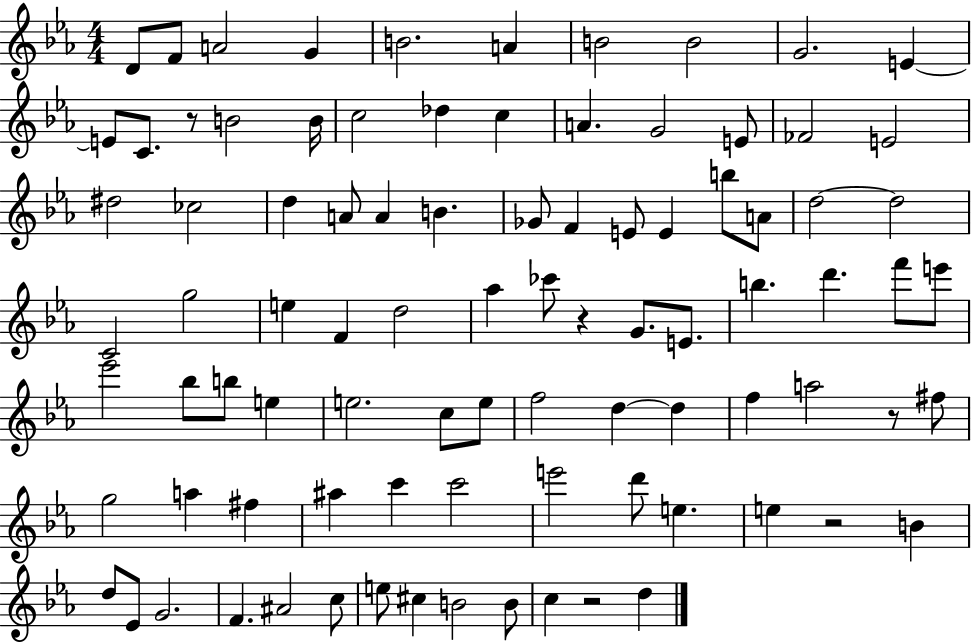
X:1
T:
M:4/4
L:1/8
K:Eb
D F =A4 G2 | =B6 =A2 | =B4 =B4 | G6 =E2- |
=E C3/2 z =B4 =B/2 | c4 _d2 c2 | =A3 G4 =E | _F4 =E4 |
^d4 _c4 | d2 =A =A2 =B3 | _G F2 =E =E2 =b =A | d4- d4 |
C4 g4 | =e2 F2 d4 | a2 _c' z2 G3/2 =E3/2 | =b3 d'3 f' =e' |
e'4 b =b =e2 | =e6 c =e | f4 d2- d2 | f2 =a4 z ^f |
g4 =a2 ^f2 | ^a2 c'2 c'4 | =e'4 d' =e3 | =e2 z4 =B2 |
d E G6 | F3 ^A4 c | =e ^c2 =B4 =B | c2 z4 d2 |]